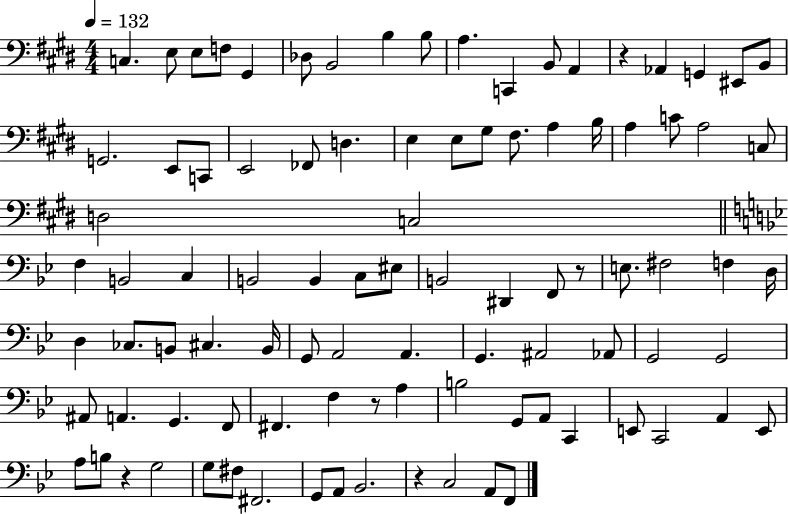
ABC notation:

X:1
T:
M:4/4
L:1/8
Q:1/4=132
K:E clef=bass
=C,3 E, E, =F, G,,2 | _D, B,,4 B,2 B, | A,3 =C,,2 B,, A,,2 | z2 _A,,2 =G,,2 ^E,, B,, |
=G,,6 E,, =C,, | E,,4 _F,, =D,3 | E,2 E, G, F,3/2 A,2 B,/2 | A,2 =C A,4 =C, |
=D,4 =C,4 ||
K:Bb clef=bass
F,2 =B,,4 C,2 | =B,,4 =B,,2 C, ^E, | =B,,4 ^D,,2 F,, z | =E,3/2 ^F,4 =F,2 D,/2 |
D,2 _C,3/2 =B,, ^C,3 =B,,/2 | G,, A,,4 A,,3 | G,,3 ^A,,4 _A,, | G,,4 G,,4 |
^A,, =A,,3 G,,3 F,, | ^F,,3 =F,2 z A,2 | =B,4 G,, A,, C,,2 | =E,, C,,4 A,,2 =E,, |
A, =B, z2 G,4 | G, ^F, ^F,,6 | G,, A,, B,,6 | z2 C,4 A,, F,, |]